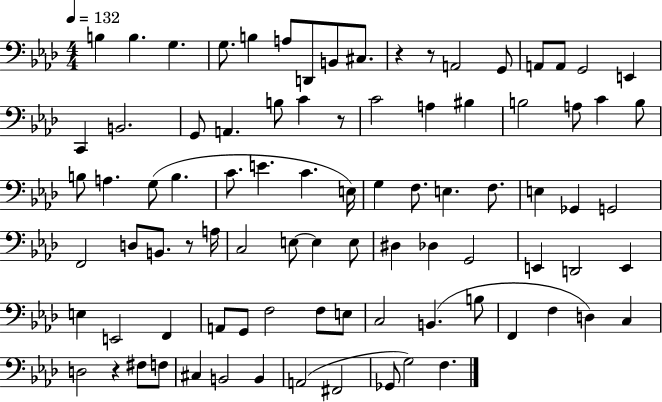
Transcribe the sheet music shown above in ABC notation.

X:1
T:
M:4/4
L:1/8
Q:1/4=132
K:Ab clef=bass
=B,2 =B,3 G,3 | G,3/2 =B,2 =A, =D,, =B,, ^C,3/2 | z2 z =A,,4 G,, | =A,, =A,, G,,4 =E,,2 |
C,,2 =B,,6 | G,, =A,,3 =B, C2 z | C4 =A,2 ^B,2 | =B,4 =A, C2 =B, |
=B, =A,3 (G, =B,3 | C3/2 =E3 C3 =E,/2) | G,2 F,3/2 =E,3 F,3/2 | =E,2 _G,,2 =G,,4 |
F,,4 =D, =B,,3/2 z =A,/2 | C,4 =E,- =E,2 =E, | ^D,2 _D,2 G,,4 | =E,,2 =D,,4 =E,,2 |
=E,2 =E,,4 F,,2 | =A,, G,, F,4 F, =E, | C,4 (=B,,3 =B, | F,,2 F,2 =D,2) C,2 |
=D,4 z2 ^F, =F, | ^C,2 =B,,4 =B,,2 | (=A,,4 ^F,,4 | _G,, =G,4) F,3 |]